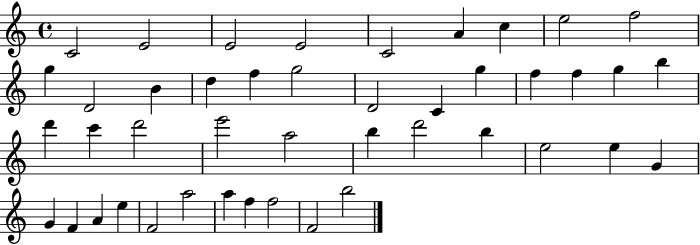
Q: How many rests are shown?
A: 0